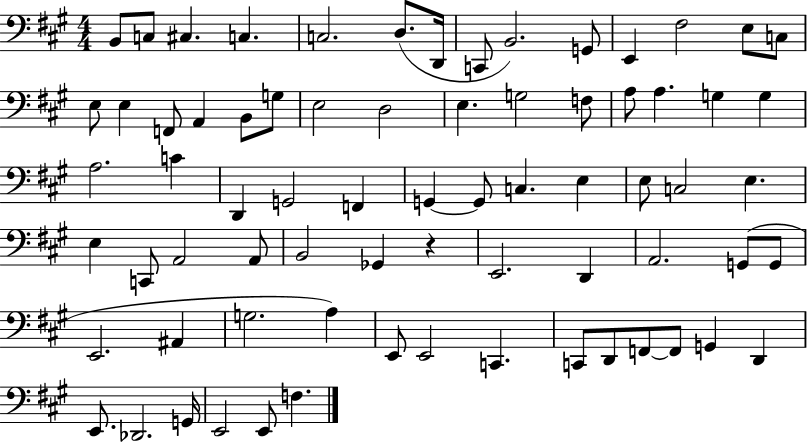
{
  \clef bass
  \numericTimeSignature
  \time 4/4
  \key a \major
  b,8 c8 cis4. c4. | c2. d8.( d,16 | c,8 b,2.) g,8 | e,4 fis2 e8 c8 | \break e8 e4 f,8 a,4 b,8 g8 | e2 d2 | e4. g2 f8 | a8 a4. g4 g4 | \break a2. c'4 | d,4 g,2 f,4 | g,4~ g,8 c4. e4 | e8 c2 e4. | \break e4 c,8 a,2 a,8 | b,2 ges,4 r4 | e,2. d,4 | a,2. g,8( g,8 | \break e,2. ais,4 | g2. a4) | e,8 e,2 c,4. | c,8 d,8 f,8~ f,8 g,4 d,4 | \break e,8. des,2. g,16 | e,2 e,8 f4. | \bar "|."
}